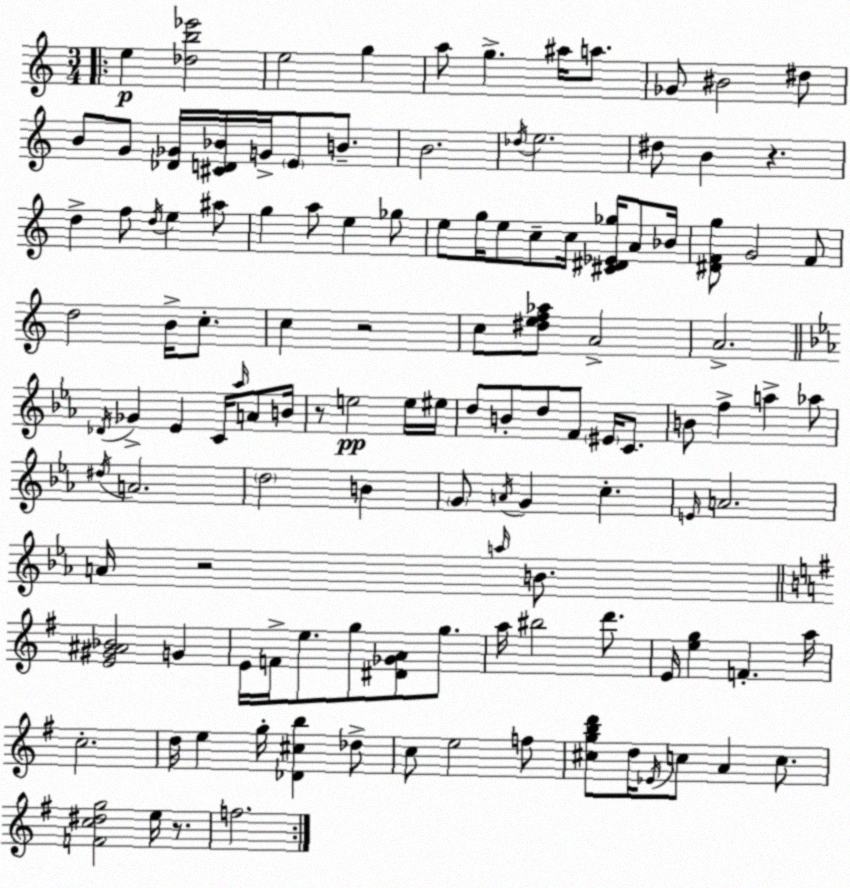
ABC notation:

X:1
T:
M:3/4
L:1/8
K:Am
|: !p!e2 [_db_e']4 | e4 g2 | a !accent!g3 ^a/2 =a3/2 | _G ^B4 ^d |
B G [_D_G]/2 [^C=D_B]/2 !accent!=G/2 E !tenuto!=B3/2 | B6 | {/_d/2} e6 | ^d B2 z3 |
!accent!d2 f {/d/2} e2 ^a | g2 a e2 _g | e g/2 e !tenuto!c c/2 [^C^D_E_g]/2 A _B/2 | [^DFg] G4 F |
d4 !accent!B/2 .c3/2 | c2 z4 | c [^def_a] !accent!=A4 | !accent!A6 ||
K:Cm
{/_D/2} !accent!_G2 E2 C/2 {a/2} =A =B/2 | z !pp!=e4 =e/2 ^e/2 | d .=B d F ^E/2 C3/2 | =B !accent!f2 !accent!=a2 _a |
{/^d/2} =A6 | d4 =B2 | G {/=A/2} G2 .c3 | {=E/2} =A6 |
=A/2 z4 {=a/2} =B3/2 ||
K:G
[E^G^A_B]4 =G2 | E/2 !accent!=F/2 e3/2 g [^D_GA] =g3/2 | a/2 ^b4 d'3/2 | E/2 [eg]2 .=F3 a/2 |
.c6 | d/2 e2 .g/2 [_D^cb]2 !accent!_d | c e4 =f | [^cgbd'] d/2 {/_E/2} =c A2 =c3/2 |
[=Fc^dg]4 e/2 z3/2 | =f6 :|